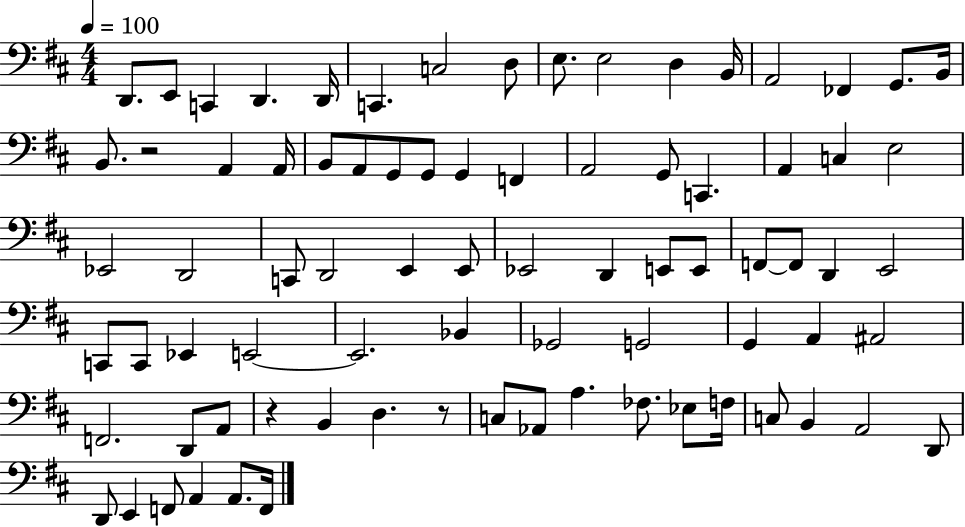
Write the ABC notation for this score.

X:1
T:
M:4/4
L:1/8
Q:1/4=100
K:D clef=bass
D,,3/2 E,, =C,,2 D,,3 D,,/2 | =C,,3 =C,4 D, | E,3/2 E,4 D,2 B,,/2 | A,,4 _F,,2 G,,3/2 B,,/2 |
B,,3/2 z4 A,,2 A,,/2 | B,, A,, G,, G,, G,,2 =F,,2 | A,,4 G,, =C,,3 | A,,2 =C,2 E,4 |
_E,,4 D,,4 | =C,, D,,4 E,,2 E,, | _E,,4 D,,2 =E,, =E,, | =F,,- =F,, D,,2 E,,4 |
=C,, =C,, _E,,2 =E,,4- | E,,6 _B,,2 | _G,,4 =G,,4 | G,,2 A,,2 ^A,,4 |
=F,,6 D,, A,, | z2 B,,2 D,3 z | =C, _A,, =A,3 _F,3/2 _E, =F,/2 | =C, B,,2 A,,4 D,, |
D,, E,,2 =F,, A,,2 A,,3/2 =F,,/2 |]